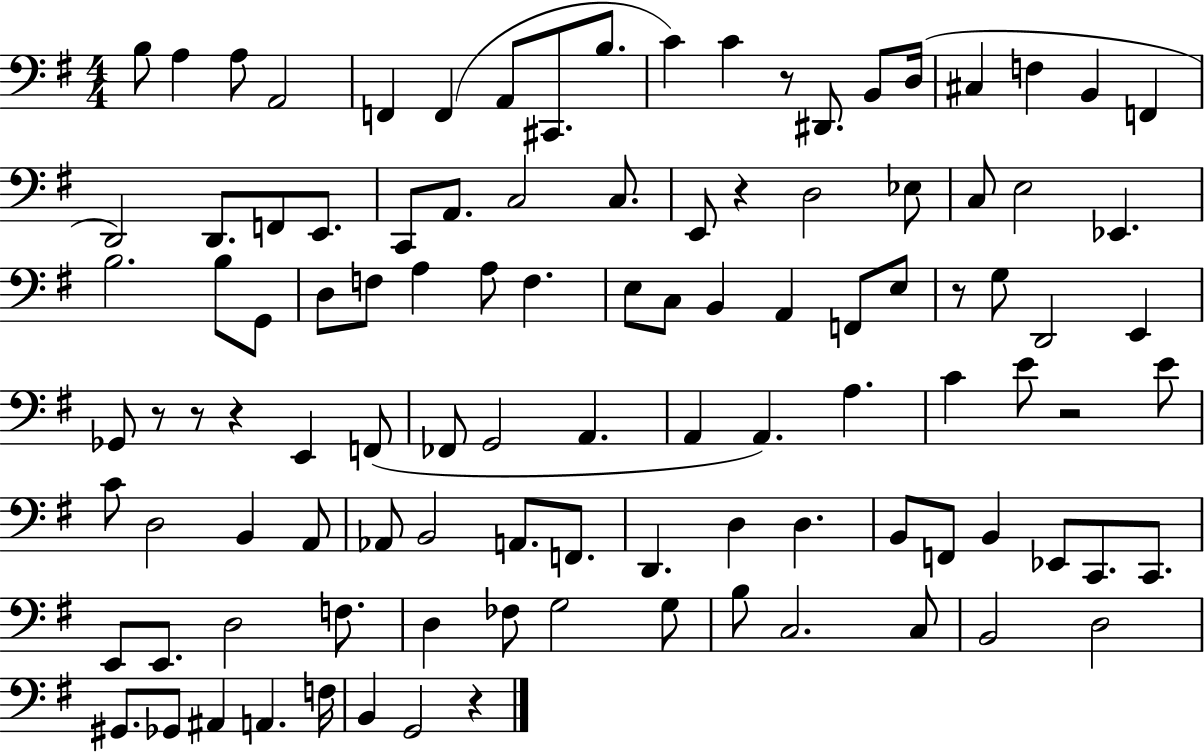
B3/e A3/q A3/e A2/h F2/q F2/q A2/e C#2/e. B3/e. C4/q C4/q R/e D#2/e. B2/e D3/s C#3/q F3/q B2/q F2/q D2/h D2/e. F2/e E2/e. C2/e A2/e. C3/h C3/e. E2/e R/q D3/h Eb3/e C3/e E3/h Eb2/q. B3/h. B3/e G2/e D3/e F3/e A3/q A3/e F3/q. E3/e C3/e B2/q A2/q F2/e E3/e R/e G3/e D2/h E2/q Gb2/e R/e R/e R/q E2/q F2/e Fb2/e G2/h A2/q. A2/q A2/q. A3/q. C4/q E4/e R/h E4/e C4/e D3/h B2/q A2/e Ab2/e B2/h A2/e. F2/e. D2/q. D3/q D3/q. B2/e F2/e B2/q Eb2/e C2/e. C2/e. E2/e E2/e. D3/h F3/e. D3/q Fb3/e G3/h G3/e B3/e C3/h. C3/e B2/h D3/h G#2/e. Gb2/e A#2/q A2/q. F3/s B2/q G2/h R/q